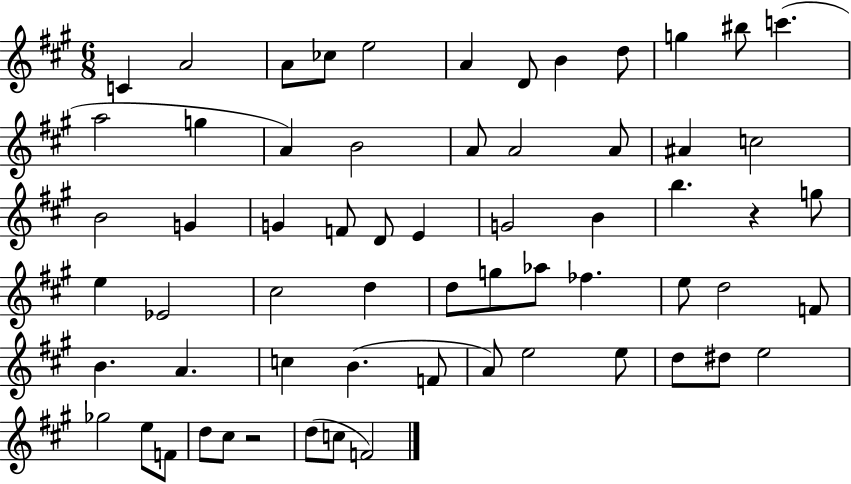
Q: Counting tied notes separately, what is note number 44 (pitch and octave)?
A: A4